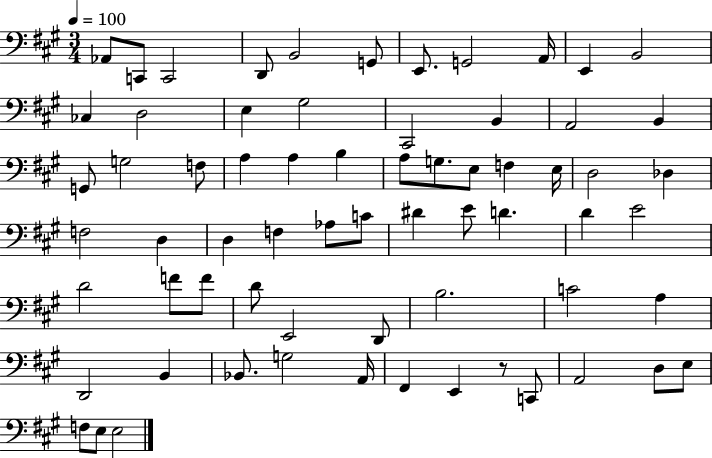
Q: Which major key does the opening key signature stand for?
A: A major